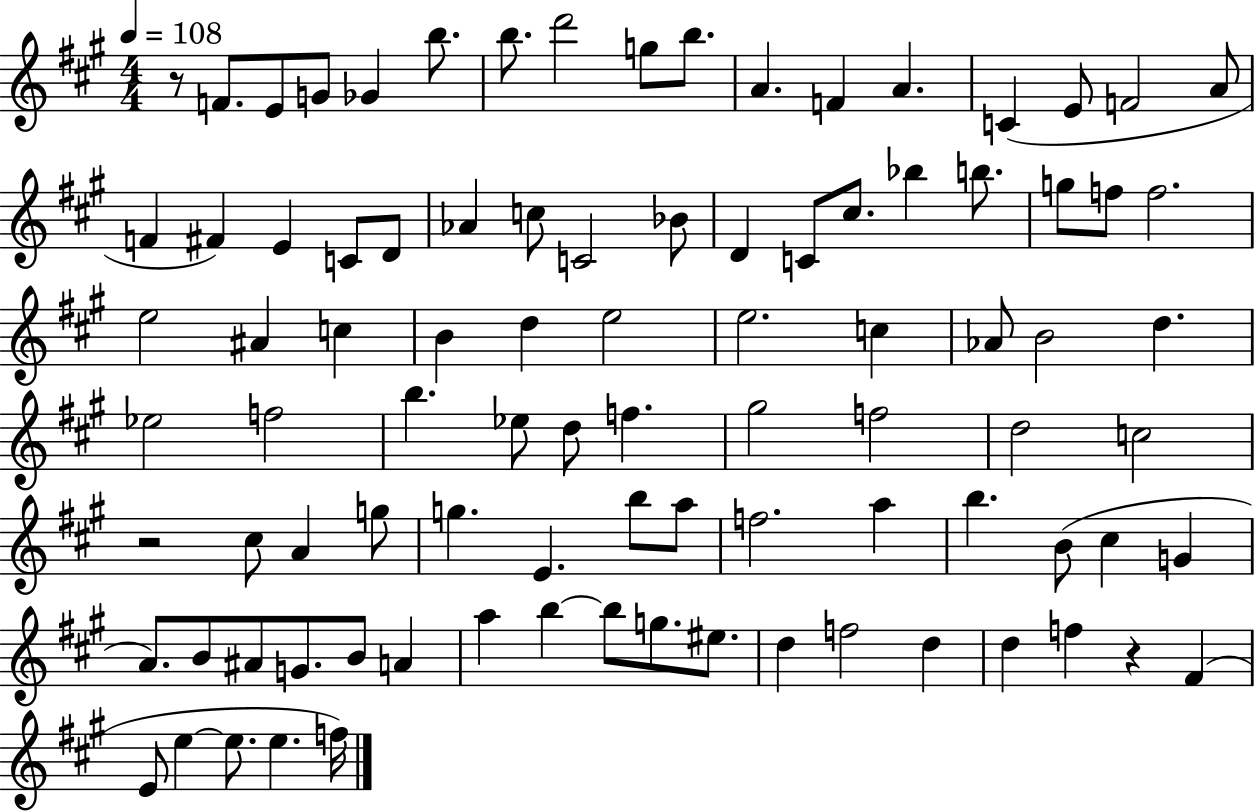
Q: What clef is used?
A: treble